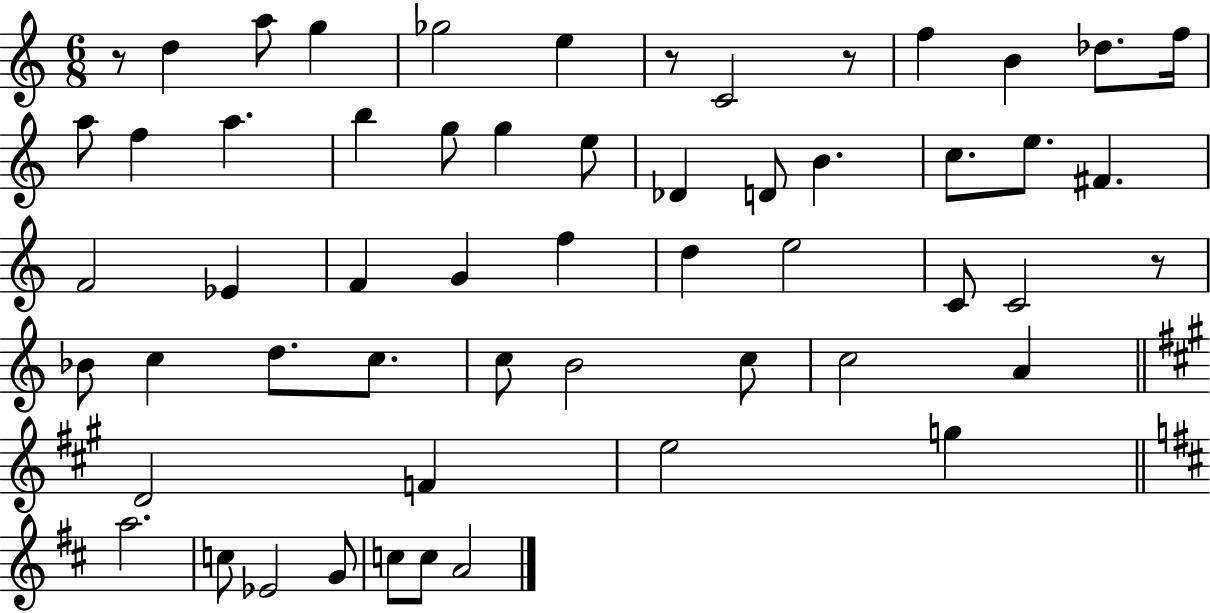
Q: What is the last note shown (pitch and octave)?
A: A4